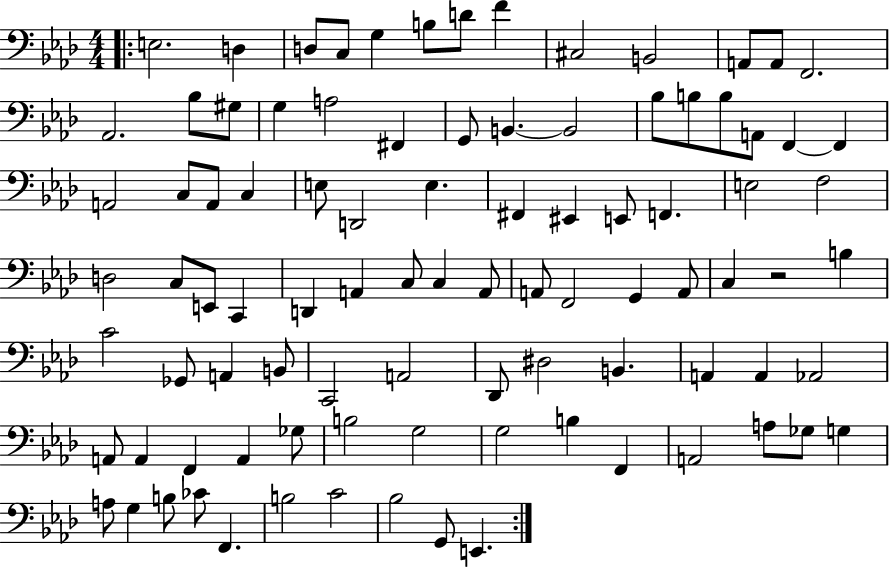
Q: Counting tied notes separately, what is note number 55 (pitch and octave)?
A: C3